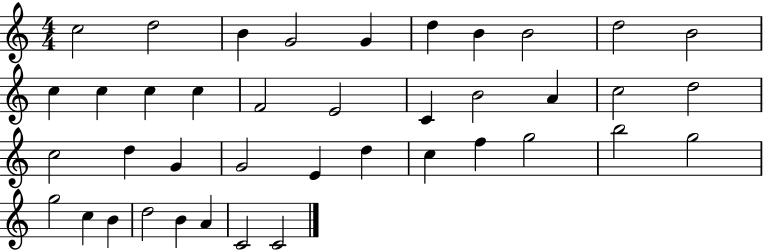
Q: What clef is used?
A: treble